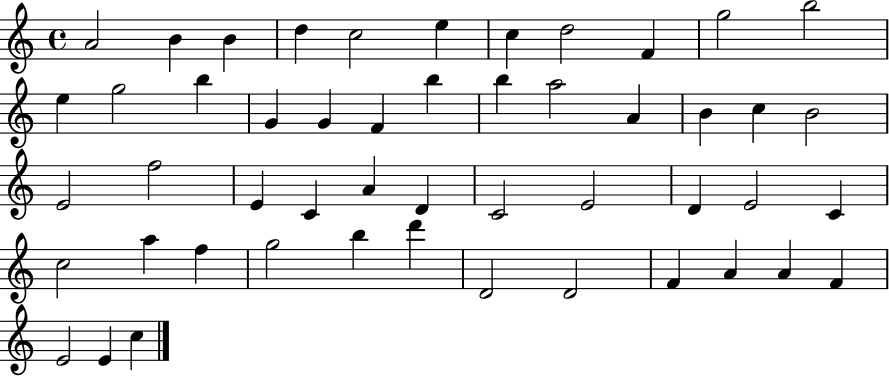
X:1
T:
M:C
L:1/8
K:C
A4 B2 B2 | d2 c4 e2 | c2 d4 F2 | g4 b4 |
e2 g4 b2 | G2 G2 F2 b2 | b2 a4 A2 | B2 c2 B4 |
E4 f4 | E2 C2 A2 D2 | C4 E4 | D2 E4 C2 |
c4 a2 f2 | g4 b2 d'2 | D4 D4 | F2 A2 A2 F2 |
E4 E2 c2 |]